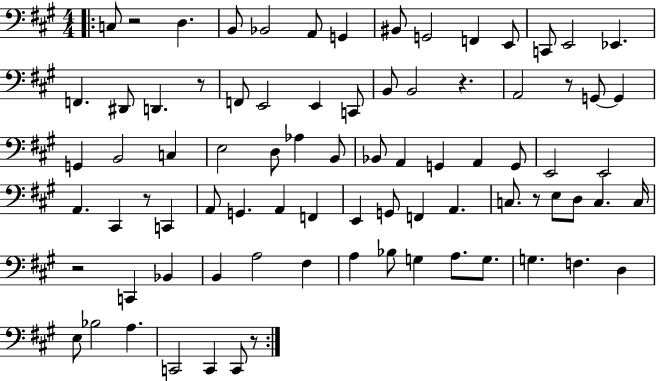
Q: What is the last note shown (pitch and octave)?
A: C2